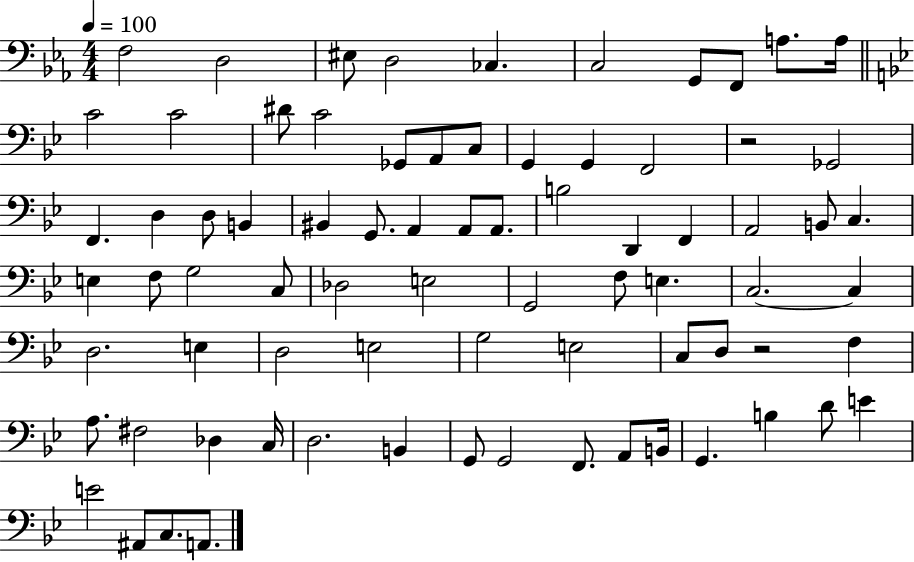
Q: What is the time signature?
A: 4/4